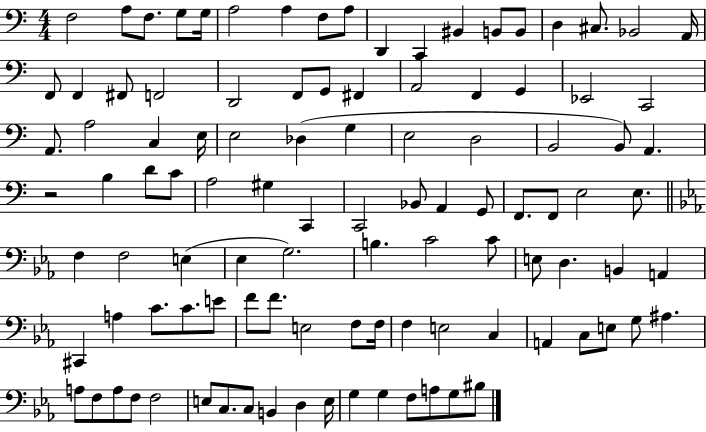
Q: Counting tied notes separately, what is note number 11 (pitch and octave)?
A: C2